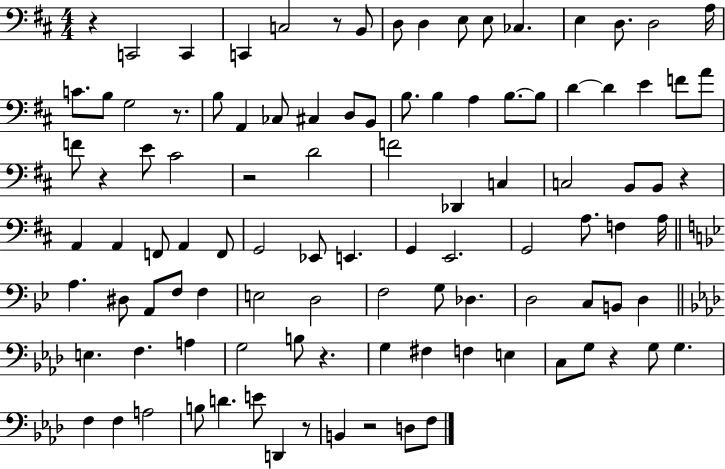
{
  \clef bass
  \numericTimeSignature
  \time 4/4
  \key d \major
  r4 c,2 c,4 | c,4 c2 r8 b,8 | d8 d4 e8 e8 ces4. | e4 d8. d2 a16 | \break c'8. b8 g2 r8. | b8 a,4 ces8 cis4 d8 b,8 | b8. b4 a4 b8.~ b8 | d'4~ d'4 e'4 f'8 a'8 | \break f'8 r4 e'8 cis'2 | r2 d'2 | f'2 des,4 c4 | c2 b,8 b,8 r4 | \break a,4 a,4 f,8 a,4 f,8 | g,2 ees,8 e,4. | g,4 e,2. | g,2 a8. f4 a16 | \break \bar "||" \break \key g \minor a4. dis8 a,8 f8 f4 | e2 d2 | f2 g8 des4. | d2 c8 b,8 d4 | \break \bar "||" \break \key f \minor e4. f4. a4 | g2 b8 r4. | g4 fis4 f4 e4 | c8 g8 r4 g8 g4. | \break f4 f4 a2 | b8 d'4. e'8 d,4 r8 | b,4 r2 d8 f8 | \bar "|."
}